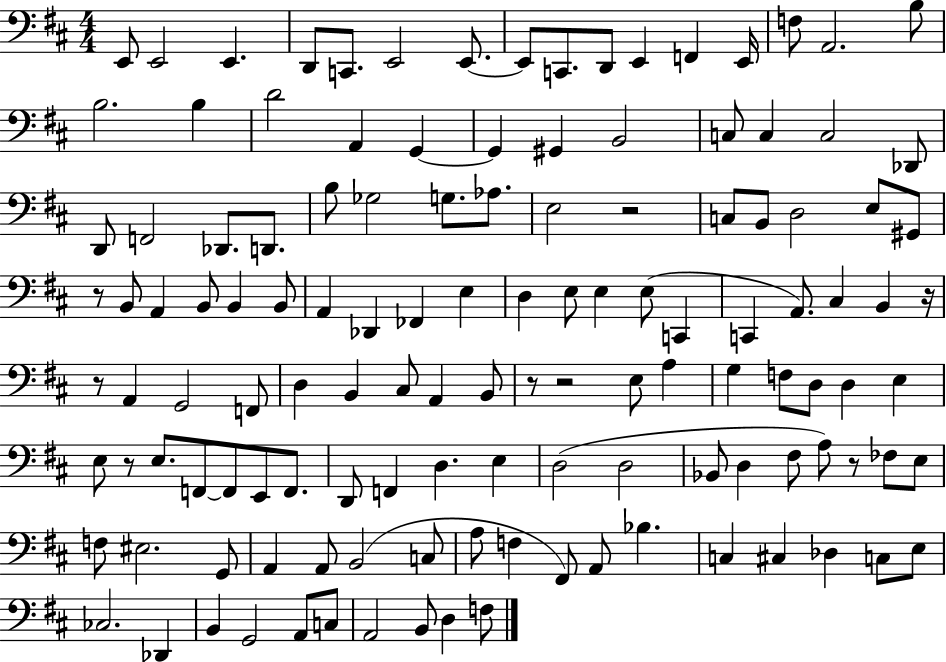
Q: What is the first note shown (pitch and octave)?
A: E2